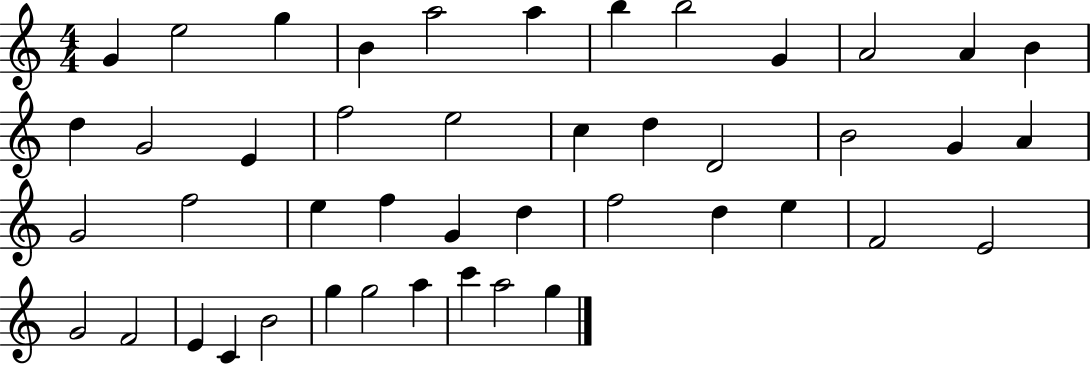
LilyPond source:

{
  \clef treble
  \numericTimeSignature
  \time 4/4
  \key c \major
  g'4 e''2 g''4 | b'4 a''2 a''4 | b''4 b''2 g'4 | a'2 a'4 b'4 | \break d''4 g'2 e'4 | f''2 e''2 | c''4 d''4 d'2 | b'2 g'4 a'4 | \break g'2 f''2 | e''4 f''4 g'4 d''4 | f''2 d''4 e''4 | f'2 e'2 | \break g'2 f'2 | e'4 c'4 b'2 | g''4 g''2 a''4 | c'''4 a''2 g''4 | \break \bar "|."
}